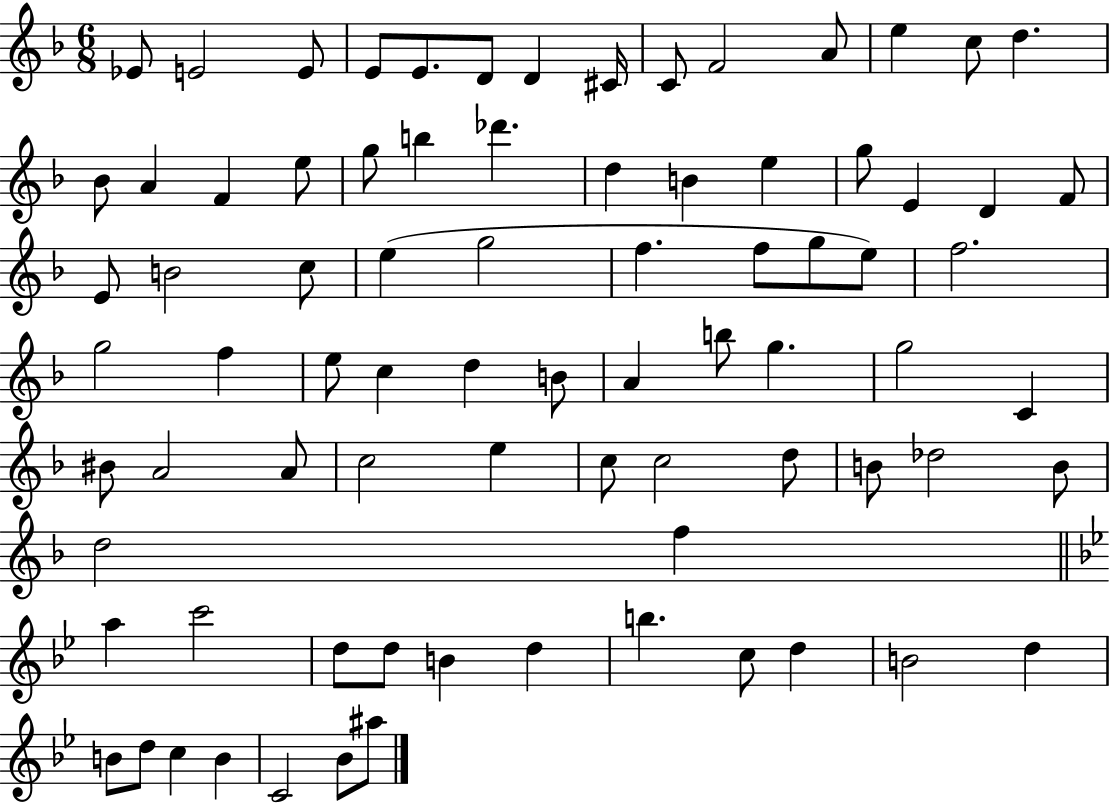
Eb4/e E4/h E4/e E4/e E4/e. D4/e D4/q C#4/s C4/e F4/h A4/e E5/q C5/e D5/q. Bb4/e A4/q F4/q E5/e G5/e B5/q Db6/q. D5/q B4/q E5/q G5/e E4/q D4/q F4/e E4/e B4/h C5/e E5/q G5/h F5/q. F5/e G5/e E5/e F5/h. G5/h F5/q E5/e C5/q D5/q B4/e A4/q B5/e G5/q. G5/h C4/q B#4/e A4/h A4/e C5/h E5/q C5/e C5/h D5/e B4/e Db5/h B4/e D5/h F5/q A5/q C6/h D5/e D5/e B4/q D5/q B5/q. C5/e D5/q B4/h D5/q B4/e D5/e C5/q B4/q C4/h Bb4/e A#5/e